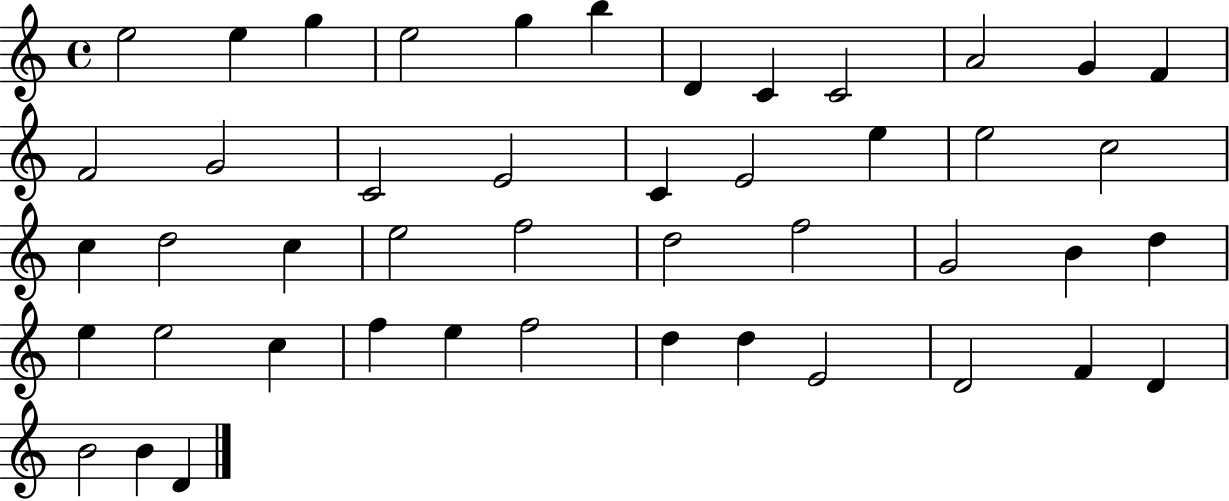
X:1
T:
M:C
L:1/8
K:C
e4 e2 g2 | e4 g2 b2 | D2 C2 C4 | A4 G2 F2 |
F4 G4 | C4 E4 | C2 E4 e2 | e4 c4 |
c2 d4 c2 | e4 f4 | d4 f4 | G4 B2 d2 |
e2 e4 c2 | f2 e2 f4 | d2 d2 E4 | D4 F2 D2 |
B4 B2 D2 |]